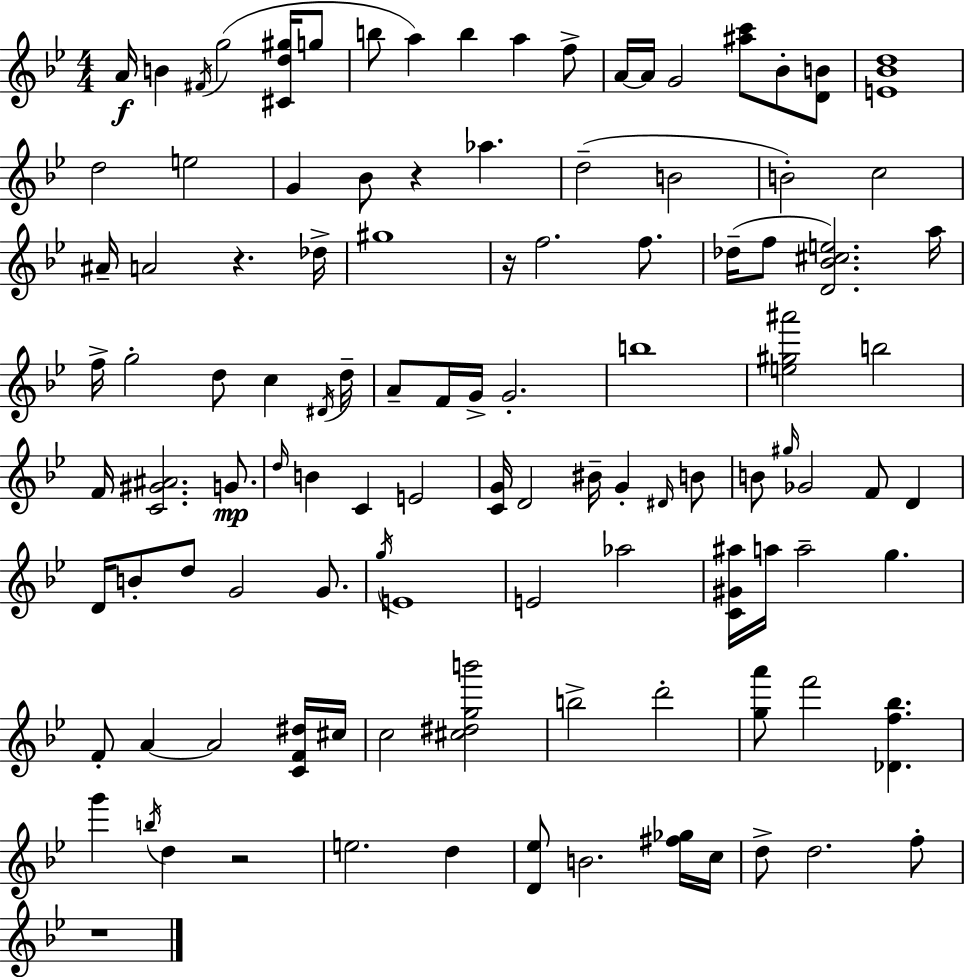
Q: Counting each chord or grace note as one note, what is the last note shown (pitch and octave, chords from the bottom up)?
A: F5